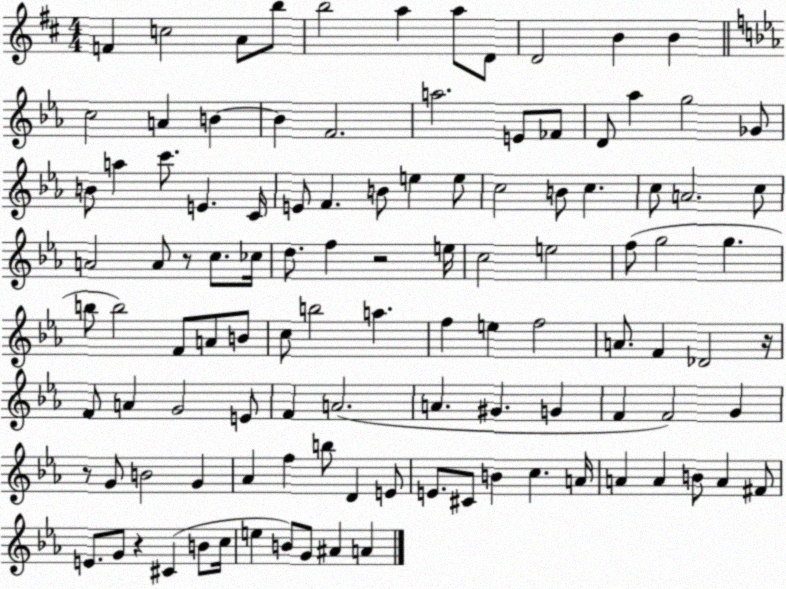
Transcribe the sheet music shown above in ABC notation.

X:1
T:
M:4/4
L:1/8
K:D
=F2 =c4 A b | b4 a2 a D | D4 B2 B2 ||
K:Eb
c4 =A2 =B2- | =B2 F6 | =a6 =E _F | D a2 g4 _G |
=B =a2 c'3/2 =E3 C/2 | =E F3 =B =e2 =e | c4 =B c3 | c =A6 c |
=A4 =A z c3/2 _c/2 | d3/2 f2 z4 =e/2 | c4 =e4 | (f g4 g3 |
=b =b4) F =A =B | c =b4 =a3 | f2 =e2 f4 | =A3/2 F2 _D4 z/2 |
F =A2 G4 =E | F2 (=A6 | =A3 ^G3 =G2 | F2 F4) G2 |
z G =B4 G2 | A2 f2 =b D2 =E | =E3/2 ^C =B2 =c3 =A/2 | =A2 =A2 =B =A2 ^F |
=E3/2 G z2 (^C2 =B =c/2 | =e2 =B) G ^A2 =A2 |]